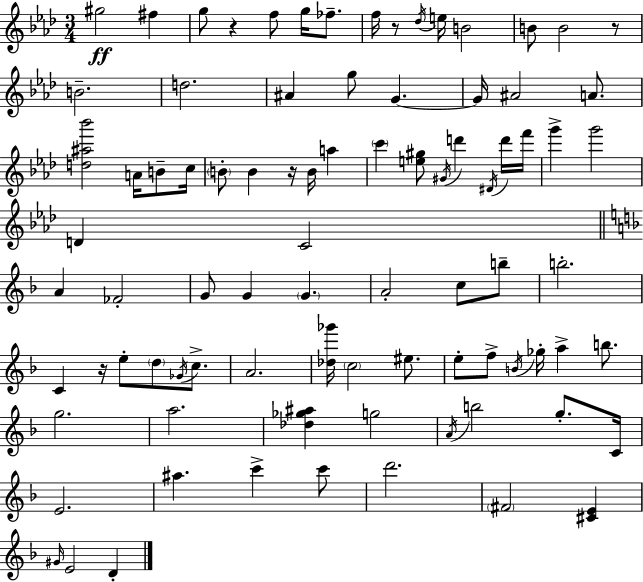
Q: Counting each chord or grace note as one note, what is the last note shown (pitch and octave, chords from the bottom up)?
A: D4